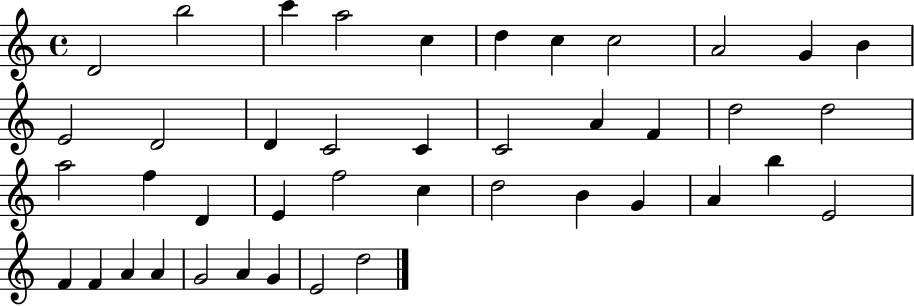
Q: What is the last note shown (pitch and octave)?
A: D5